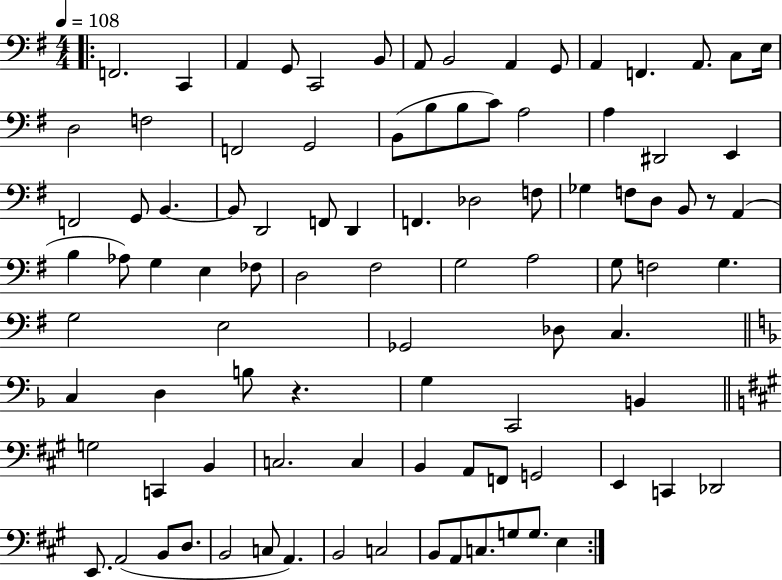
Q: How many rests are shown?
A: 2